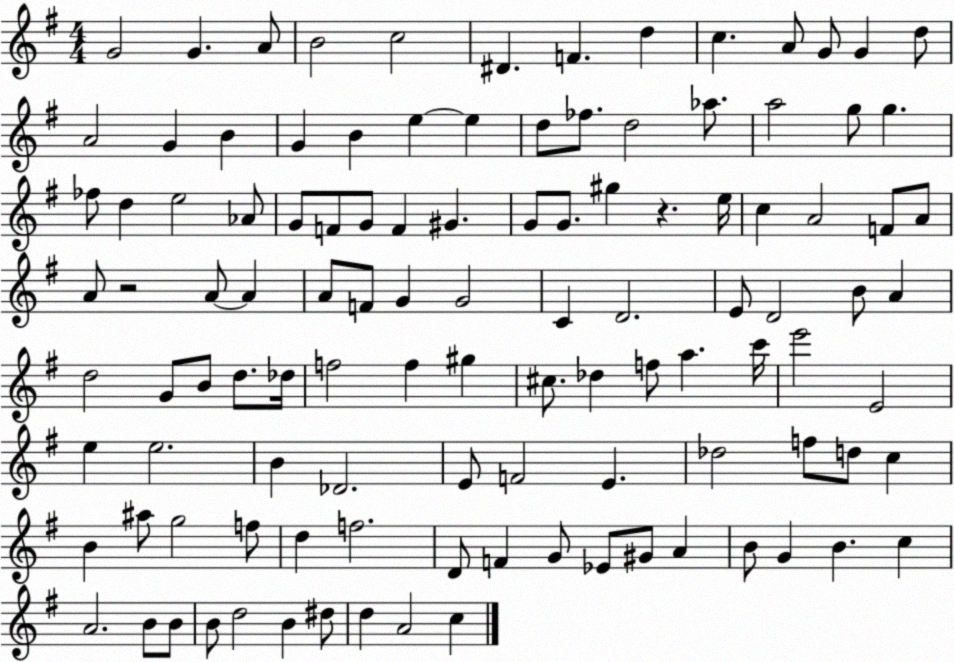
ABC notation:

X:1
T:
M:4/4
L:1/8
K:G
G4 G3 A | B4 c4 | ^D3 =F3 =d2 | c3 A G G2 d |
A4 G2 B2 | G2 B2 e2- e2 | d _f3/2 d4 _a3/2 | a4 g g3 |
_f d2 e4 _A | G =F G =F2 ^G3 | G G3/2 ^g2 z3 e/2 | c2 A4 =F A |
A z4 A- A2 | A =F G2 G4 | C2 D6 | E D4 B A2 |
d4 G B d3/2 _d/2 | =f4 =f2 ^g2 | ^c3/2 _d2 =f a3 =c'/2 | e'4 E4 |
e2 e6 | B2 _D6 | E =F4 E3 | _d4 =f =d c2 |
B2 ^a g4 =f | d2 =f6 | D =F2 G _E ^G A2 | B G2 B3 c2 |
A6 B B | B d4 B2 ^d | d2 A4 c2 |]